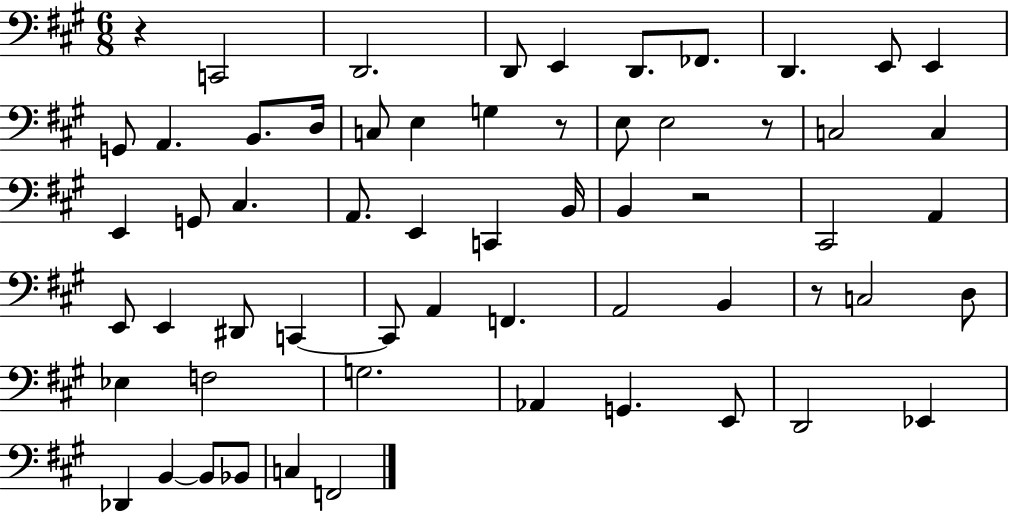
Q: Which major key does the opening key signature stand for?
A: A major